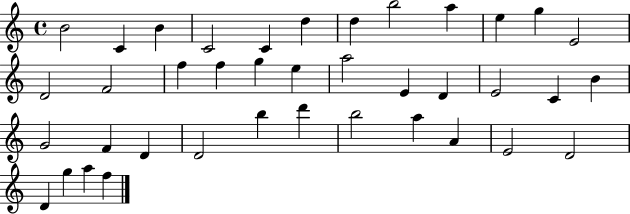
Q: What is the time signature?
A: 4/4